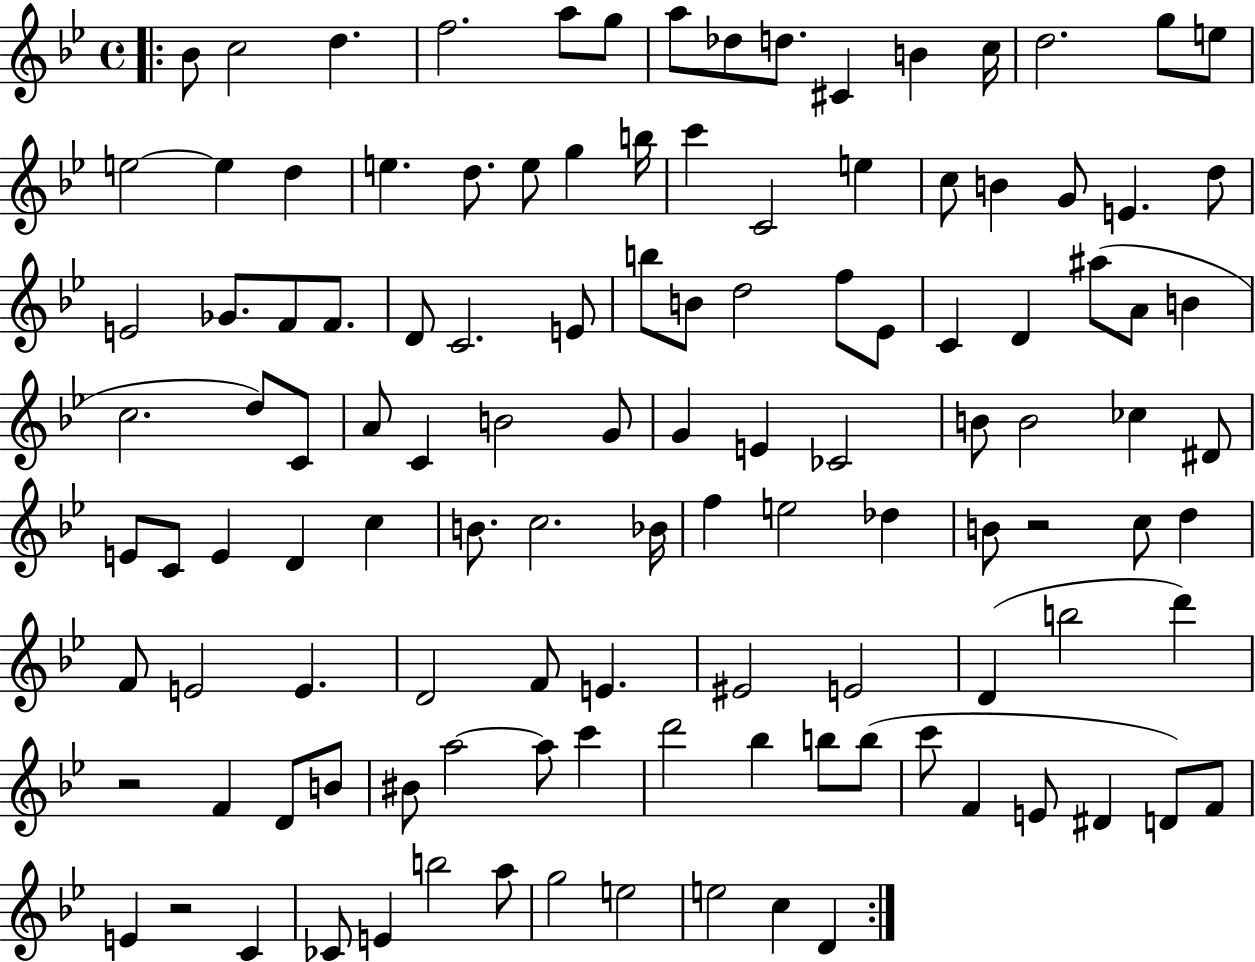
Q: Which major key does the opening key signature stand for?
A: Bb major